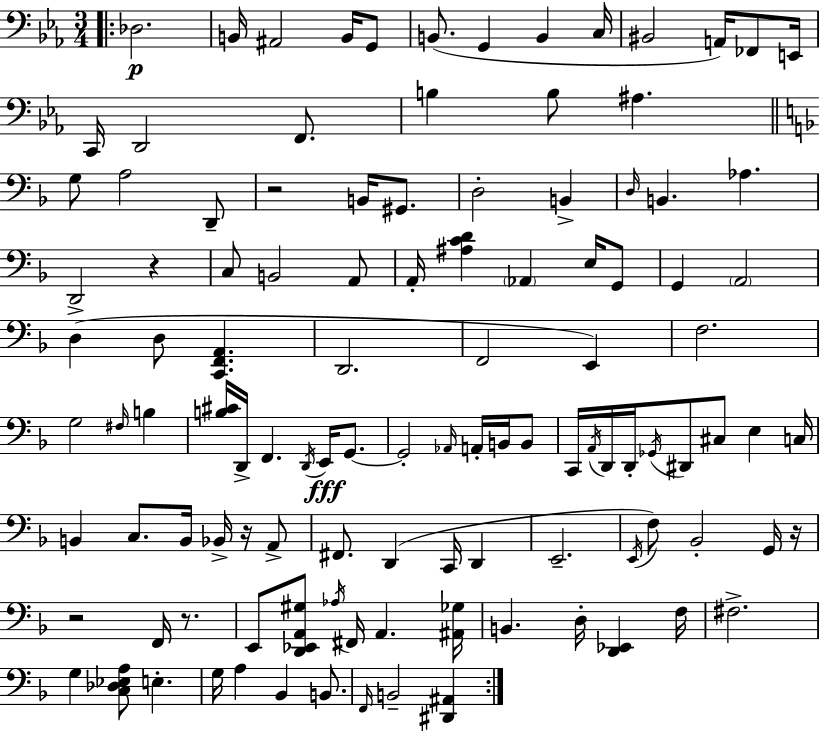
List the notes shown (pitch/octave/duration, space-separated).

Db3/h. B2/s A#2/h B2/s G2/e B2/e. G2/q B2/q C3/s B#2/h A2/s Fb2/e E2/s C2/s D2/h F2/e. B3/q B3/e A#3/q. G3/e A3/h D2/e R/h B2/s G#2/e. D3/h B2/q {D3/s} B2/q. Ab3/q. D2/h R/q C3/e B2/h A2/e A2/s [A#3,C4,D4]/q Ab2/q E3/s G2/e G2/q A2/h D3/q D3/e [C2,F2,A2]/q. D2/h. F2/h E2/q F3/h. G3/h {F#3/s} B3/q [B3,C#4]/s D2/s F2/q. {D2/s} E2/s G2/e. G2/h {Ab2/s} A2/s B2/s B2/e C2/s {A2/s} D2/s D2/s {Gb2/s} D#2/e C#3/e E3/q C3/s B2/q C3/e. B2/s Bb2/s R/s A2/e F#2/e. D2/q C2/s D2/q E2/h. {E2/s} F3/e Bb2/h G2/s R/s R/h F2/s R/e. E2/e [D2,Eb2,A2,G#3]/e {Ab3/s} F#2/s A2/q. [A#2,Gb3]/s B2/q. D3/s [D2,Eb2]/q F3/s F#3/h. G3/q [C3,Db3,Eb3,A3]/e E3/q. G3/s A3/q Bb2/q B2/e. {F2/s} B2/h [D#2,A#2]/q